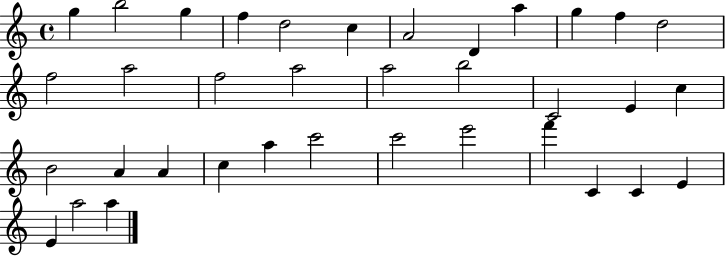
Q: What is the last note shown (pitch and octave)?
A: A5